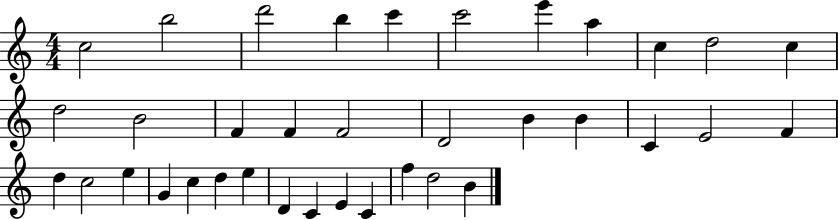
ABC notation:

X:1
T:
M:4/4
L:1/8
K:C
c4 b4 | d'4 b2 c'2 | c'4 e'2 a2 | c2 d4 c2 |
d4 B4 | F2 F2 F4 | D4 B2 B2 | C2 E4 F2 |
d2 c4 e2 | G2 c2 d2 e2 | D2 C2 E2 C2 | f2 d4 B2 |]